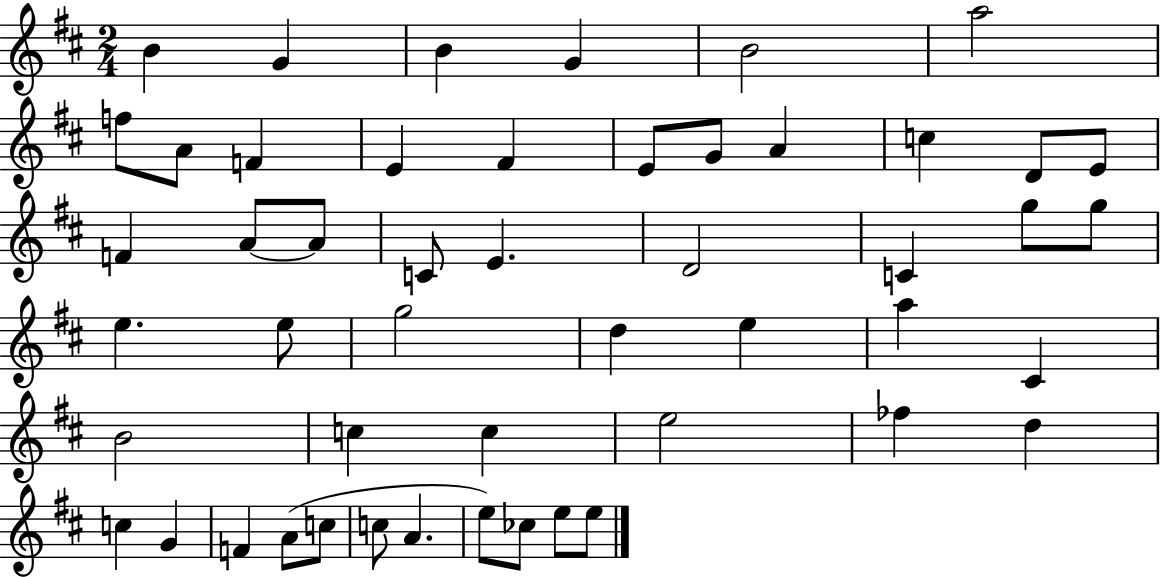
B4/q G4/q B4/q G4/q B4/h A5/h F5/e A4/e F4/q E4/q F#4/q E4/e G4/e A4/q C5/q D4/e E4/e F4/q A4/e A4/e C4/e E4/q. D4/h C4/q G5/e G5/e E5/q. E5/e G5/h D5/q E5/q A5/q C#4/q B4/h C5/q C5/q E5/h Fb5/q D5/q C5/q G4/q F4/q A4/e C5/e C5/e A4/q. E5/e Cb5/e E5/e E5/e